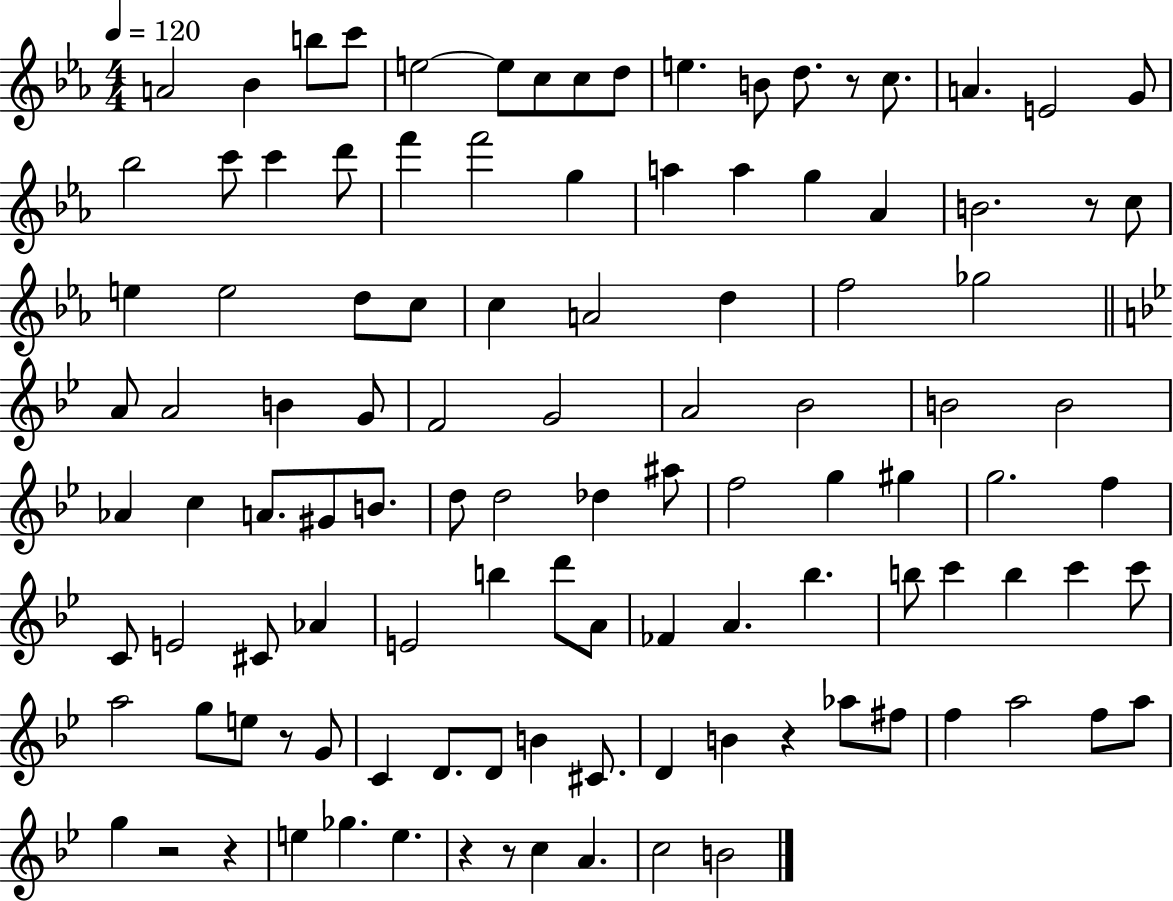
A4/h Bb4/q B5/e C6/e E5/h E5/e C5/e C5/e D5/e E5/q. B4/e D5/e. R/e C5/e. A4/q. E4/h G4/e Bb5/h C6/e C6/q D6/e F6/q F6/h G5/q A5/q A5/q G5/q Ab4/q B4/h. R/e C5/e E5/q E5/h D5/e C5/e C5/q A4/h D5/q F5/h Gb5/h A4/e A4/h B4/q G4/e F4/h G4/h A4/h Bb4/h B4/h B4/h Ab4/q C5/q A4/e. G#4/e B4/e. D5/e D5/h Db5/q A#5/e F5/h G5/q G#5/q G5/h. F5/q C4/e E4/h C#4/e Ab4/q E4/h B5/q D6/e A4/e Fb4/q A4/q. Bb5/q. B5/e C6/q B5/q C6/q C6/e A5/h G5/e E5/e R/e G4/e C4/q D4/e. D4/e B4/q C#4/e. D4/q B4/q R/q Ab5/e F#5/e F5/q A5/h F5/e A5/e G5/q R/h R/q E5/q Gb5/q. E5/q. R/q R/e C5/q A4/q. C5/h B4/h